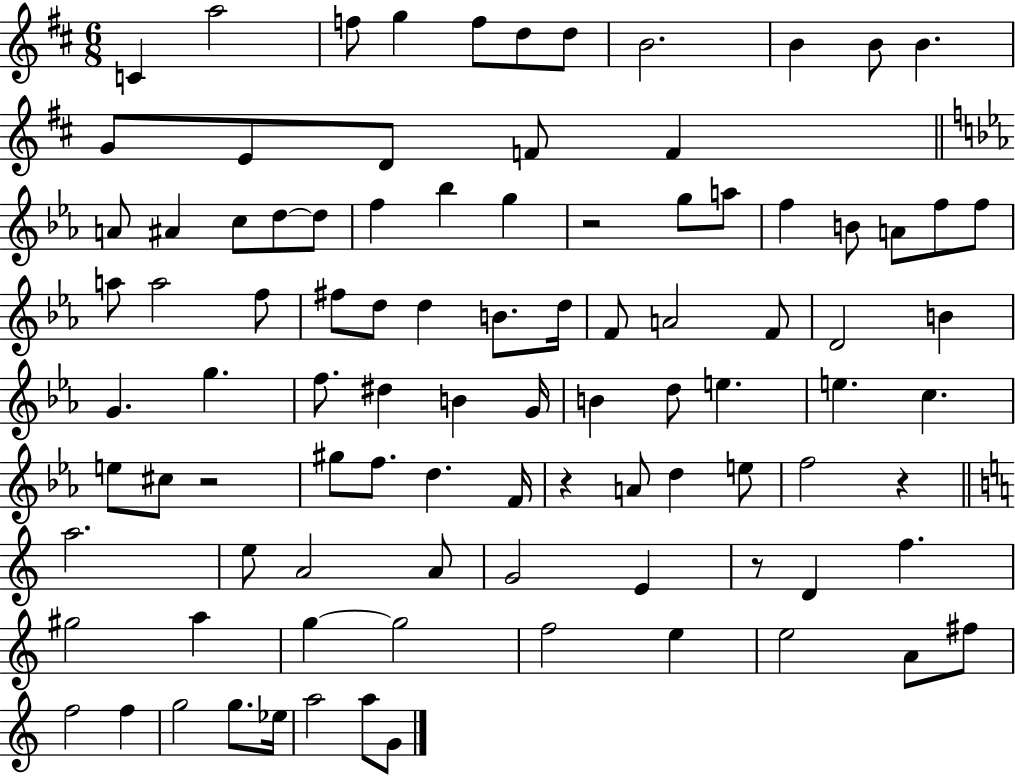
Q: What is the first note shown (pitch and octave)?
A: C4